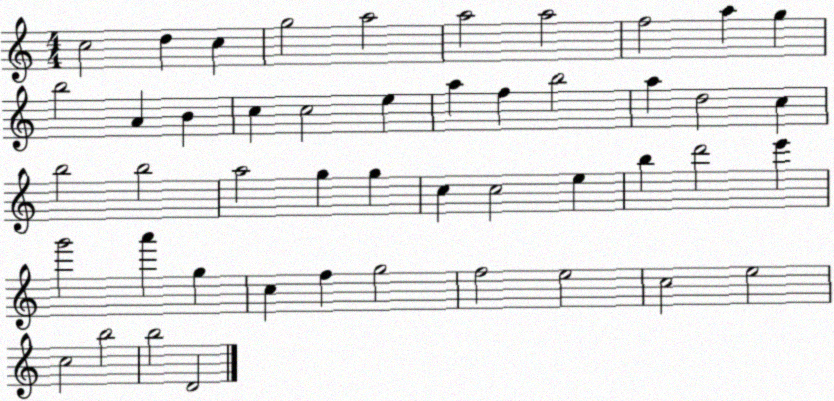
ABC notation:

X:1
T:
M:4/4
L:1/8
K:C
c4 d2 c2 | g4 a4 | a4 a4 | f4 a2 g2 |
b4 A2 B2 | c2 c4 e2 | a2 f2 b4 | a2 d4 c2 |
b4 b4 | a4 g2 g2 | c2 c4 e2 | b2 d'4 e'2 |
g'4 a'2 g2 | c2 f2 g4 | f4 e4 | c4 e4 |
c4 b4 | b4 D4 |]